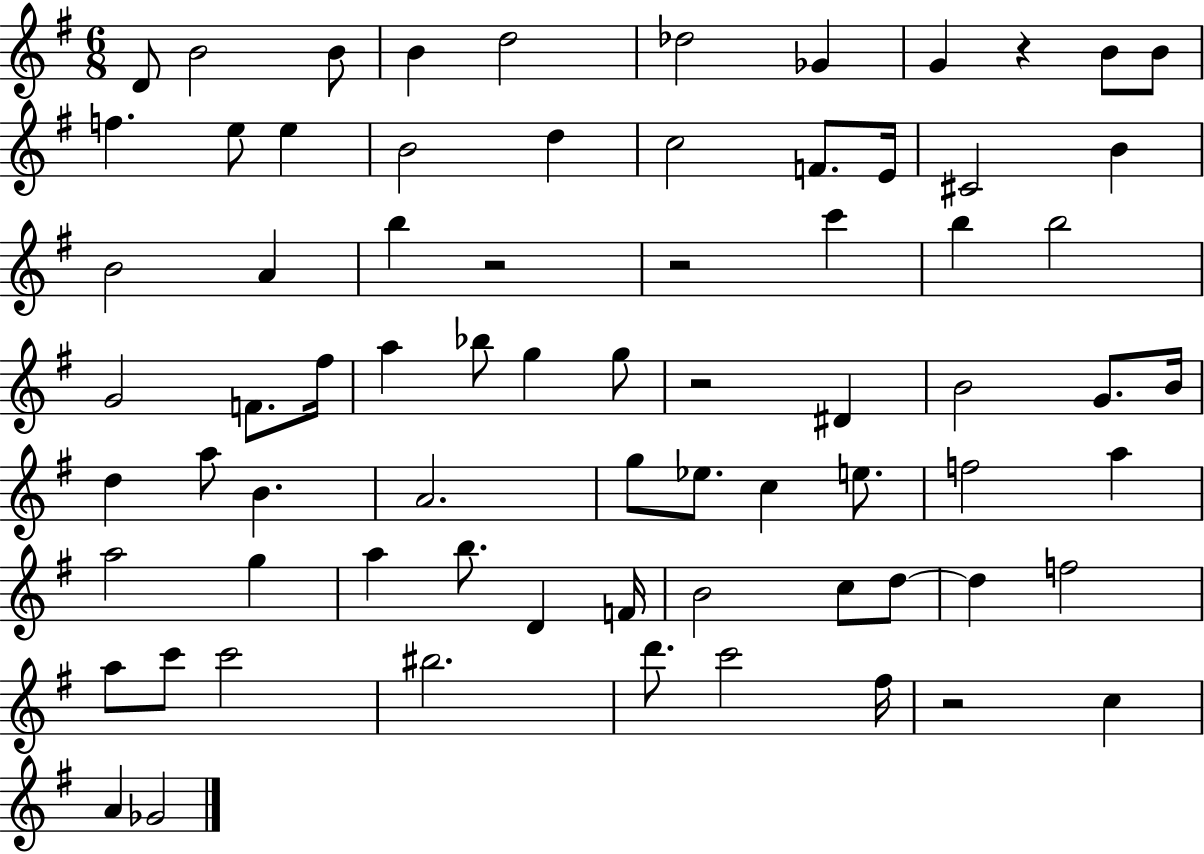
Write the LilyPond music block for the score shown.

{
  \clef treble
  \numericTimeSignature
  \time 6/8
  \key g \major
  d'8 b'2 b'8 | b'4 d''2 | des''2 ges'4 | g'4 r4 b'8 b'8 | \break f''4. e''8 e''4 | b'2 d''4 | c''2 f'8. e'16 | cis'2 b'4 | \break b'2 a'4 | b''4 r2 | r2 c'''4 | b''4 b''2 | \break g'2 f'8. fis''16 | a''4 bes''8 g''4 g''8 | r2 dis'4 | b'2 g'8. b'16 | \break d''4 a''8 b'4. | a'2. | g''8 ees''8. c''4 e''8. | f''2 a''4 | \break a''2 g''4 | a''4 b''8. d'4 f'16 | b'2 c''8 d''8~ | d''4 f''2 | \break a''8 c'''8 c'''2 | bis''2. | d'''8. c'''2 fis''16 | r2 c''4 | \break a'4 ges'2 | \bar "|."
}